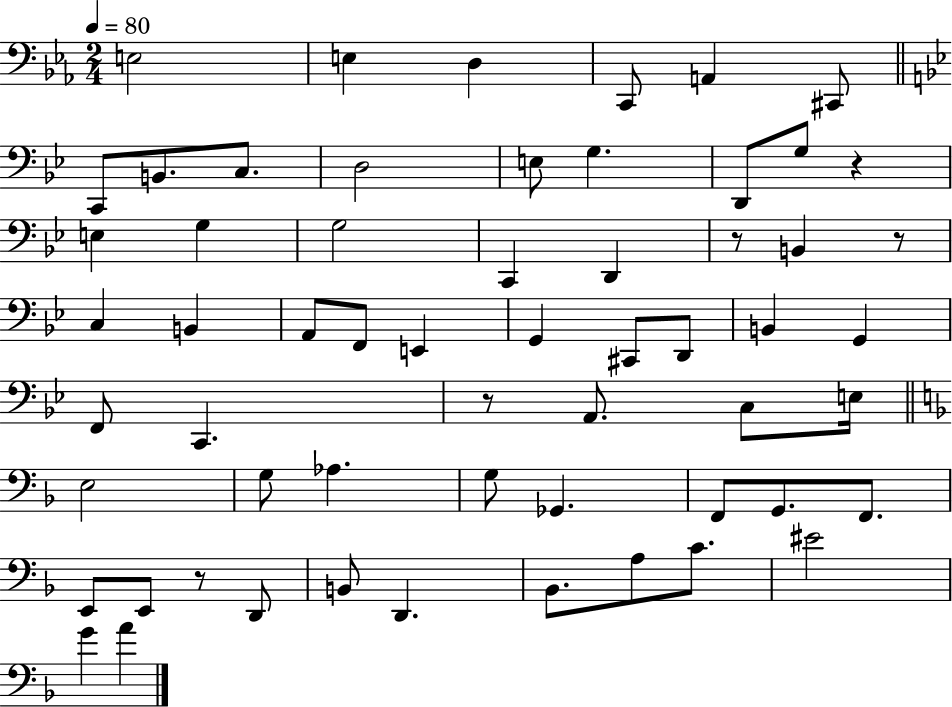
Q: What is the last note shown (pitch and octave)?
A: A4